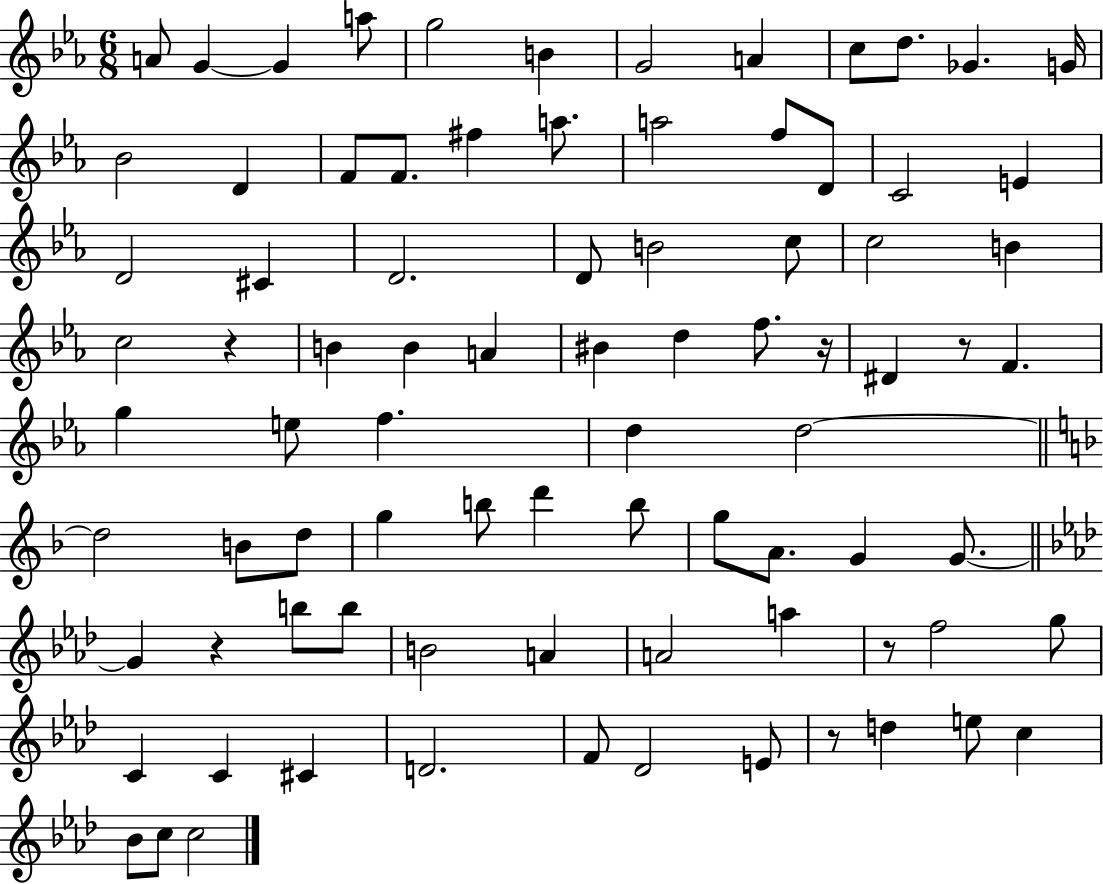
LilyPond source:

{
  \clef treble
  \numericTimeSignature
  \time 6/8
  \key ees \major
  a'8 g'4~ g'4 a''8 | g''2 b'4 | g'2 a'4 | c''8 d''8. ges'4. g'16 | \break bes'2 d'4 | f'8 f'8. fis''4 a''8. | a''2 f''8 d'8 | c'2 e'4 | \break d'2 cis'4 | d'2. | d'8 b'2 c''8 | c''2 b'4 | \break c''2 r4 | b'4 b'4 a'4 | bis'4 d''4 f''8. r16 | dis'4 r8 f'4. | \break g''4 e''8 f''4. | d''4 d''2~ | \bar "||" \break \key d \minor d''2 b'8 d''8 | g''4 b''8 d'''4 b''8 | g''8 a'8. g'4 g'8.~ | \bar "||" \break \key aes \major g'4 r4 b''8 b''8 | b'2 a'4 | a'2 a''4 | r8 f''2 g''8 | \break c'4 c'4 cis'4 | d'2. | f'8 des'2 e'8 | r8 d''4 e''8 c''4 | \break bes'8 c''8 c''2 | \bar "|."
}